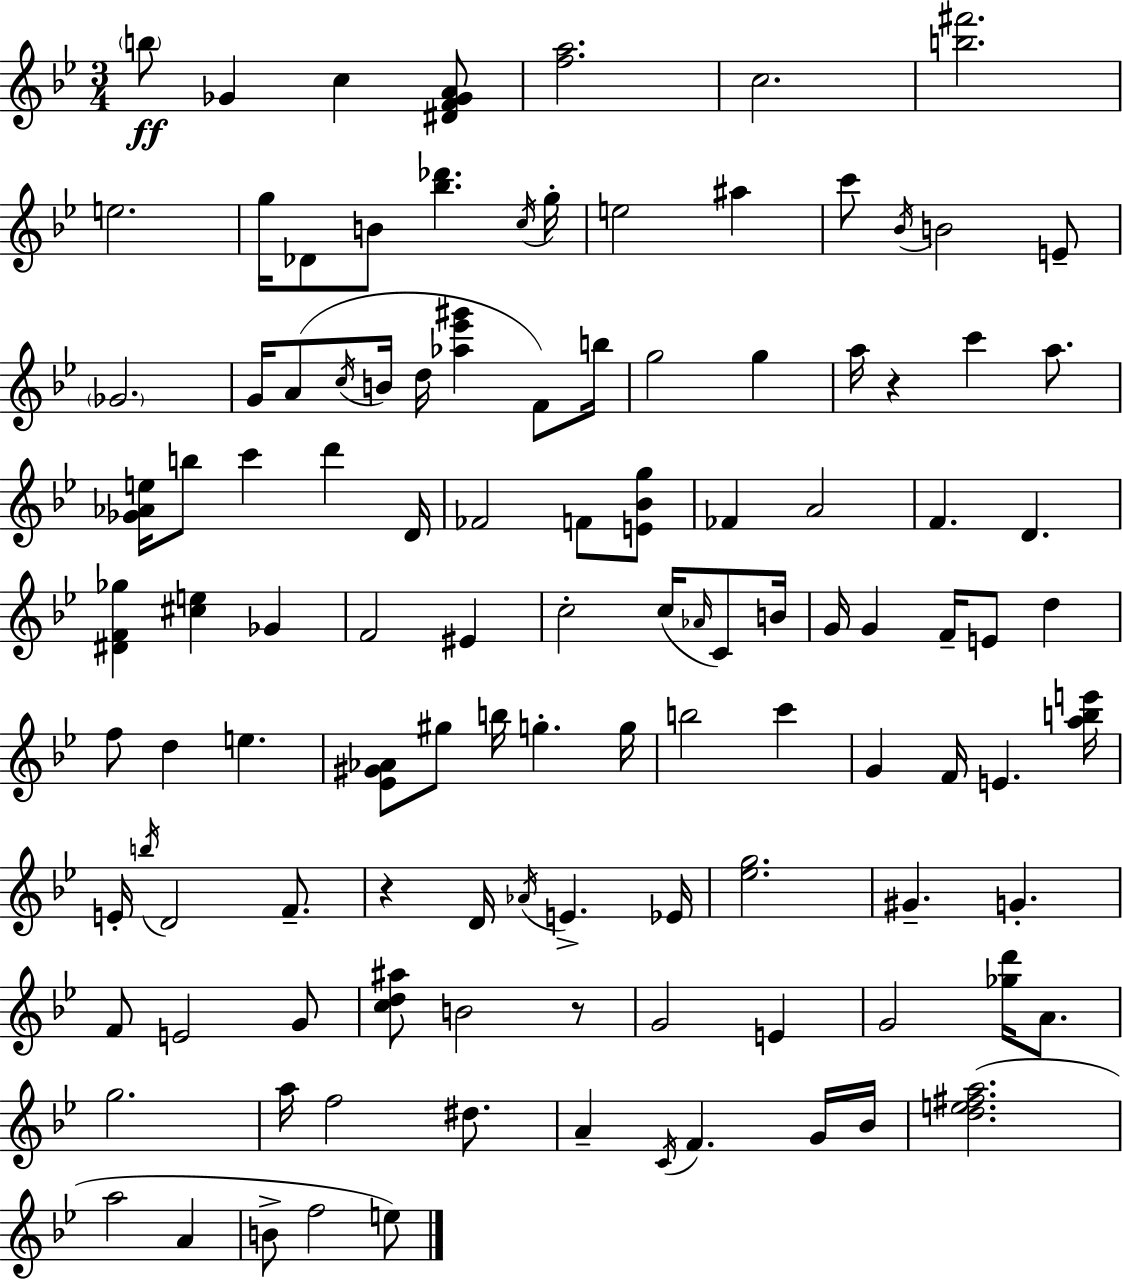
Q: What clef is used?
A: treble